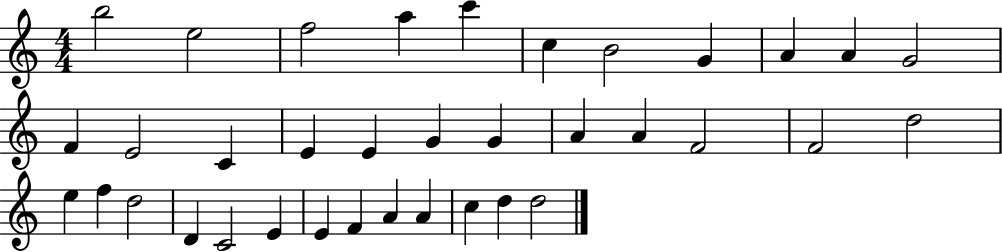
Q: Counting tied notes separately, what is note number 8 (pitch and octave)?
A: G4